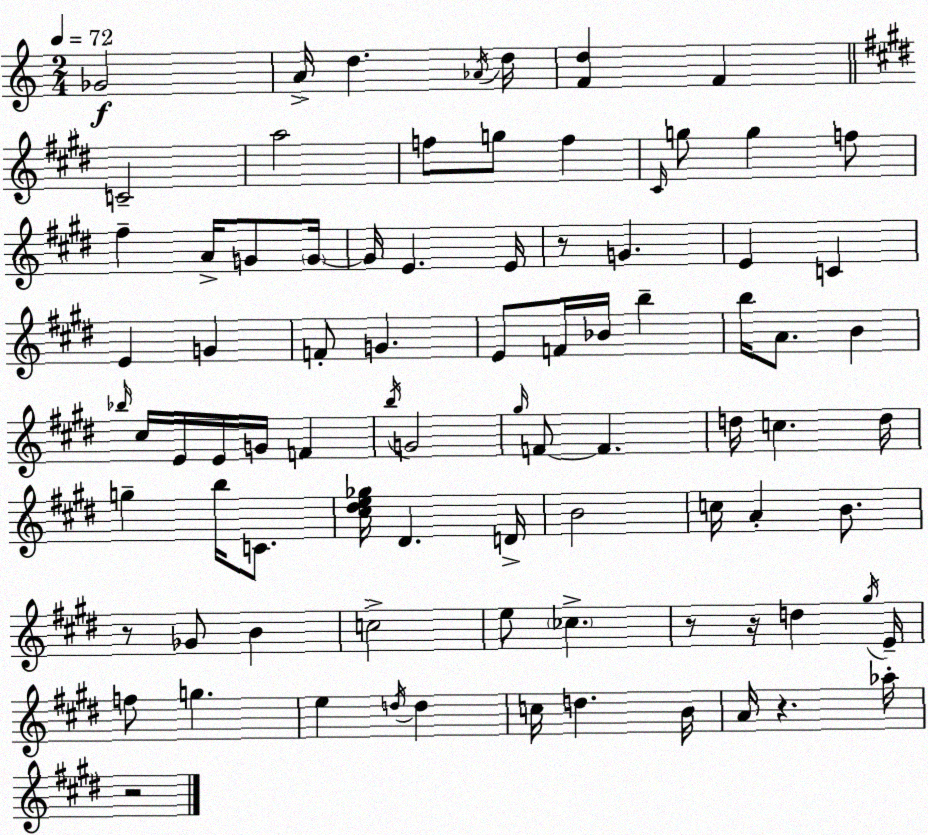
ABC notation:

X:1
T:
M:2/4
L:1/8
Q:1/4=72
K:Am
!f!_G4 | !accent!A/2 d3 {/_A/2} d/2 | [Fd]2 F2 ||
K:E
!tenuto!=C4 | a4 | =f =g =f2 | {C/2} =g =g2 =f |
!tenuto!f2 !accent!A/2 =G =G/2- | =G/2 E3 E/2 | z =G3 | E2 =C2 |
E2 =G2 | .=F =G3 | E =F/2 _B/2 !tenuto!=b2 | b/2 A3/2 B2 |
{_b/2} c/2 E/2 E/2 =G/2 =F2 | {/b/2} =G4 | {g/2} =F- =F3 | =d/2 =c3 =d/2 |
!tenuto!=g2 b/2 =C3/2 | [cde_g]/2 D3 !accent!=D/2 | B4 | =c/2 .A2 B3/2 |
z _G B2 | !accent!=c4 | e !accent!_c3 | z z/2 =d2 {/g/2} !tenuto!E/2 |
=f =g3 | e2 {/=d/2} =d2 | =c/2 =d3 B/2 | A/2 z3 ._a/2 |
z4 |]